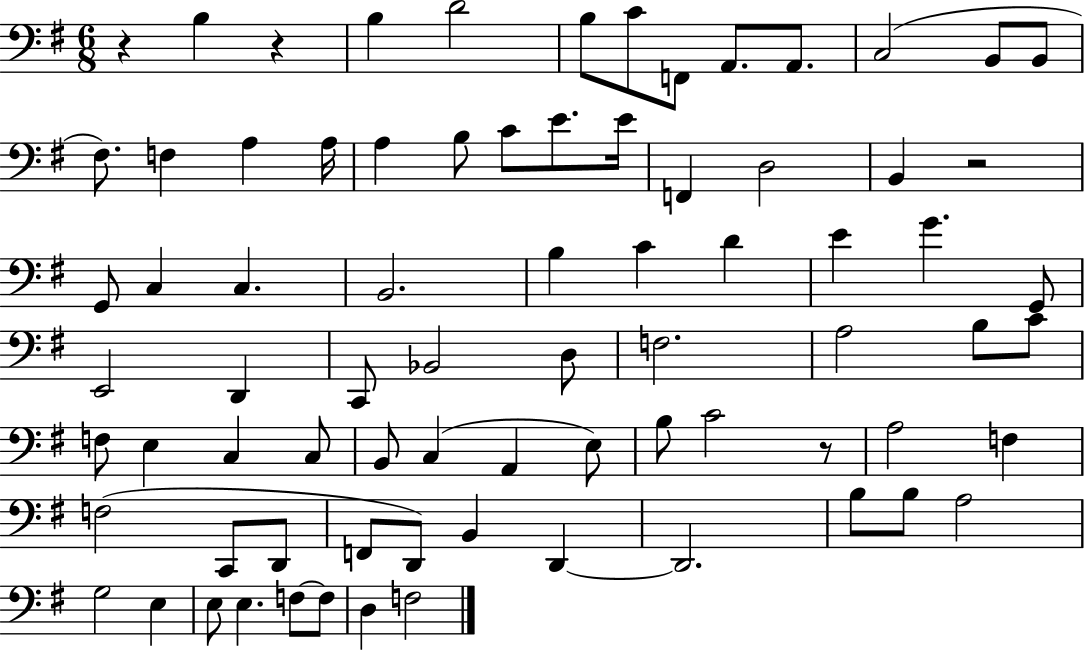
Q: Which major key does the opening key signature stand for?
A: G major